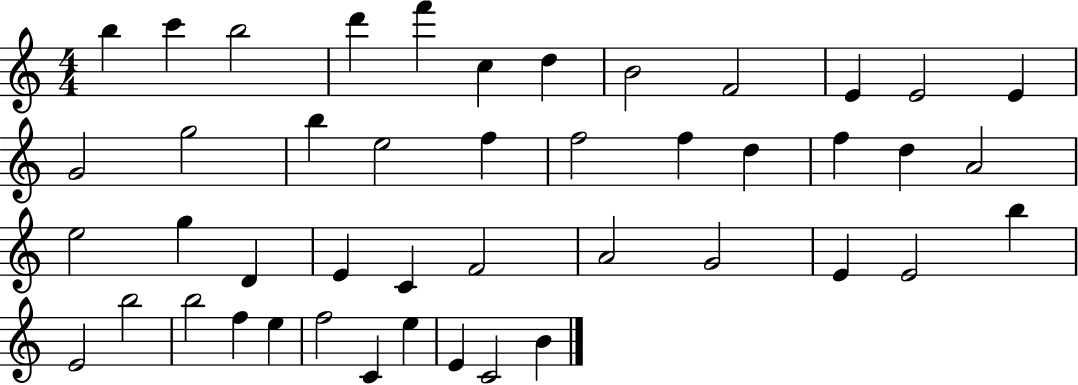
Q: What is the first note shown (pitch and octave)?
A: B5